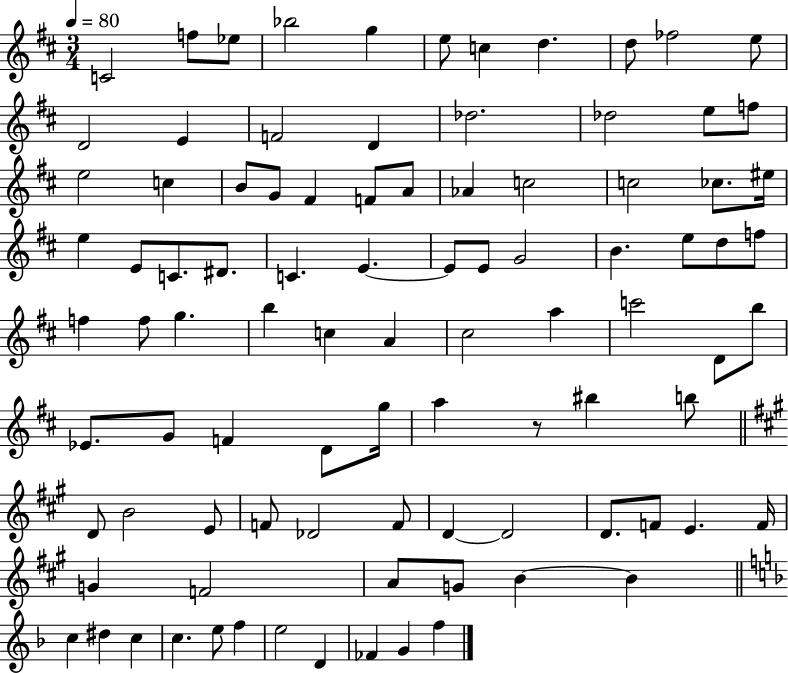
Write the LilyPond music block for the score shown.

{
  \clef treble
  \numericTimeSignature
  \time 3/4
  \key d \major
  \tempo 4 = 80
  c'2 f''8 ees''8 | bes''2 g''4 | e''8 c''4 d''4. | d''8 fes''2 e''8 | \break d'2 e'4 | f'2 d'4 | des''2. | des''2 e''8 f''8 | \break e''2 c''4 | b'8 g'8 fis'4 f'8 a'8 | aes'4 c''2 | c''2 ces''8. eis''16 | \break e''4 e'8 c'8. dis'8. | c'4. e'4.~ | e'8 e'8 g'2 | b'4. e''8 d''8 f''8 | \break f''4 f''8 g''4. | b''4 c''4 a'4 | cis''2 a''4 | c'''2 d'8 b''8 | \break ees'8. g'8 f'4 d'8 g''16 | a''4 r8 bis''4 b''8 | \bar "||" \break \key a \major d'8 b'2 e'8 | f'8 des'2 f'8 | d'4~ d'2 | d'8. f'8 e'4. f'16 | \break g'4 f'2 | a'8 g'8 b'4~ b'4 | \bar "||" \break \key f \major c''4 dis''4 c''4 | c''4. e''8 f''4 | e''2 d'4 | fes'4 g'4 f''4 | \break \bar "|."
}